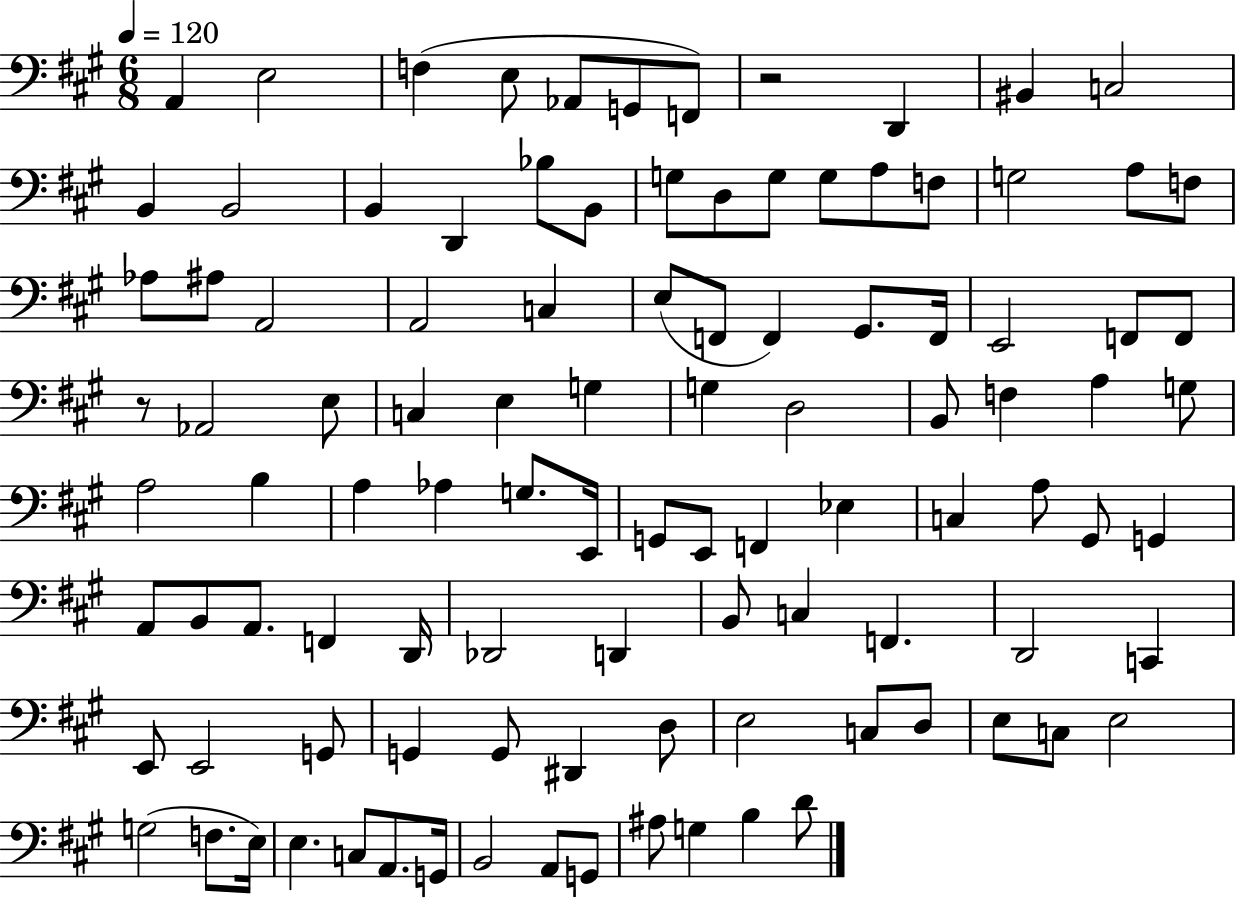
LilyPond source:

{
  \clef bass
  \numericTimeSignature
  \time 6/8
  \key a \major
  \tempo 4 = 120
  a,4 e2 | f4( e8 aes,8 g,8 f,8) | r2 d,4 | bis,4 c2 | \break b,4 b,2 | b,4 d,4 bes8 b,8 | g8 d8 g8 g8 a8 f8 | g2 a8 f8 | \break aes8 ais8 a,2 | a,2 c4 | e8( f,8 f,4) gis,8. f,16 | e,2 f,8 f,8 | \break r8 aes,2 e8 | c4 e4 g4 | g4 d2 | b,8 f4 a4 g8 | \break a2 b4 | a4 aes4 g8. e,16 | g,8 e,8 f,4 ees4 | c4 a8 gis,8 g,4 | \break a,8 b,8 a,8. f,4 d,16 | des,2 d,4 | b,8 c4 f,4. | d,2 c,4 | \break e,8 e,2 g,8 | g,4 g,8 dis,4 d8 | e2 c8 d8 | e8 c8 e2 | \break g2( f8. e16) | e4. c8 a,8. g,16 | b,2 a,8 g,8 | ais8 g4 b4 d'8 | \break \bar "|."
}